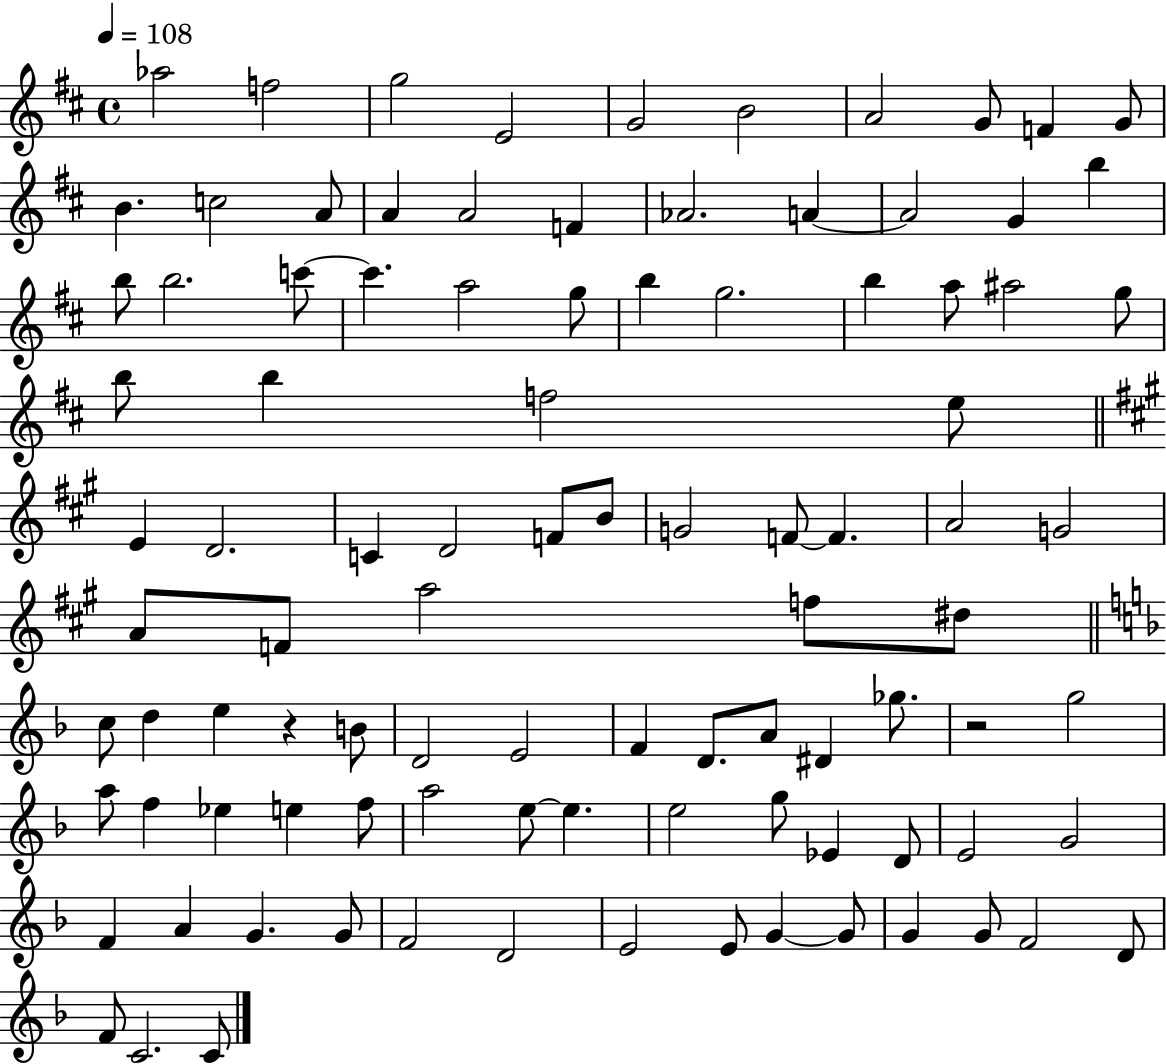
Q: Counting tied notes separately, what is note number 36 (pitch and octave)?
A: F5